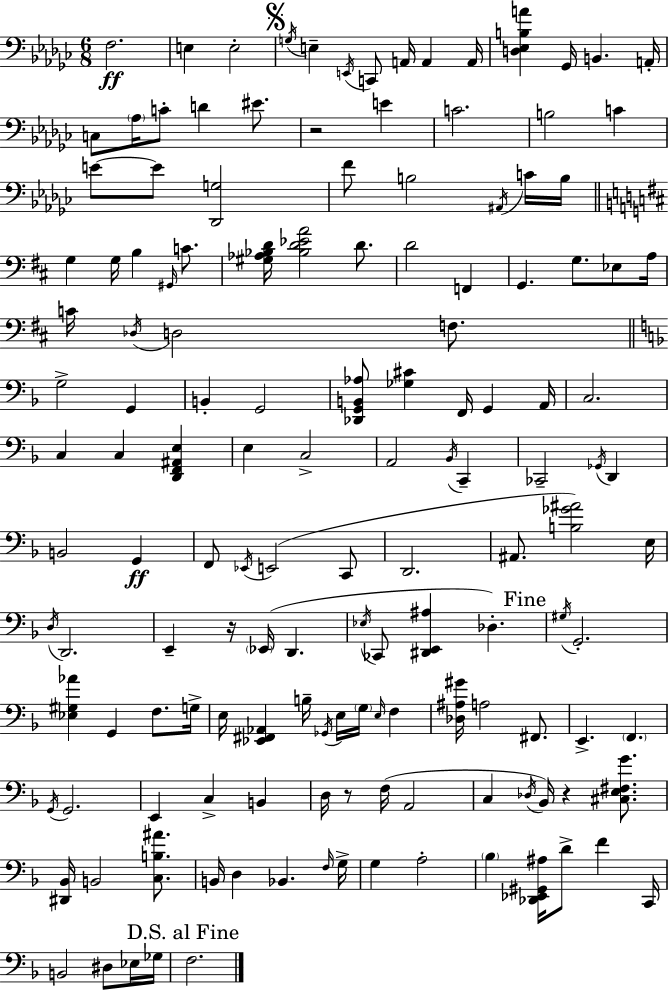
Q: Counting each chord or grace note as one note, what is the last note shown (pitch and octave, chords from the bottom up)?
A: F3